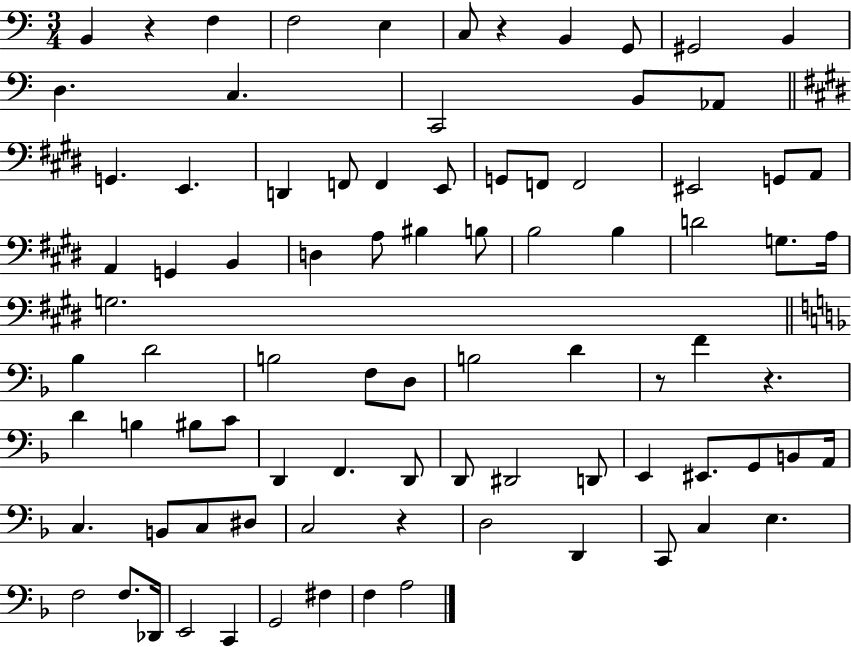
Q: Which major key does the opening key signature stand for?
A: C major